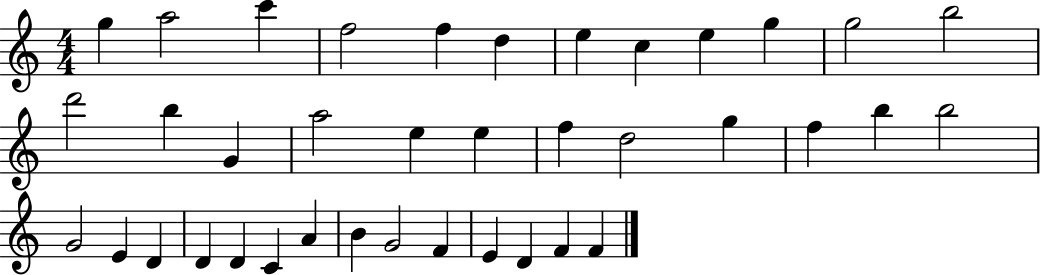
{
  \clef treble
  \numericTimeSignature
  \time 4/4
  \key c \major
  g''4 a''2 c'''4 | f''2 f''4 d''4 | e''4 c''4 e''4 g''4 | g''2 b''2 | \break d'''2 b''4 g'4 | a''2 e''4 e''4 | f''4 d''2 g''4 | f''4 b''4 b''2 | \break g'2 e'4 d'4 | d'4 d'4 c'4 a'4 | b'4 g'2 f'4 | e'4 d'4 f'4 f'4 | \break \bar "|."
}